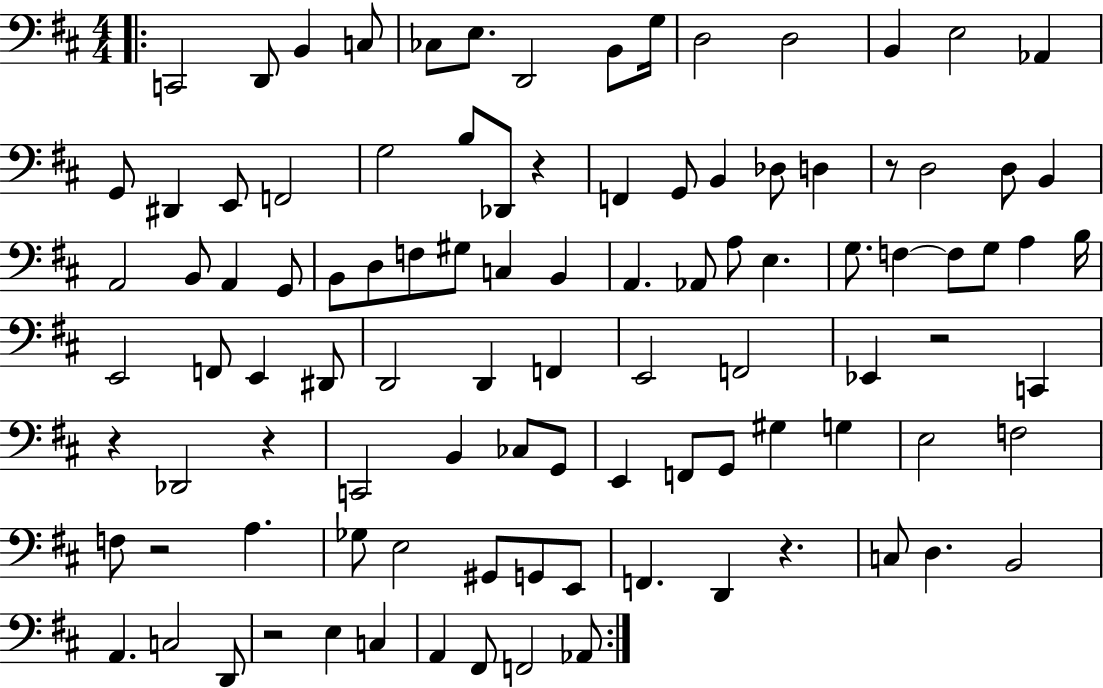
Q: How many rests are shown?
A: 8